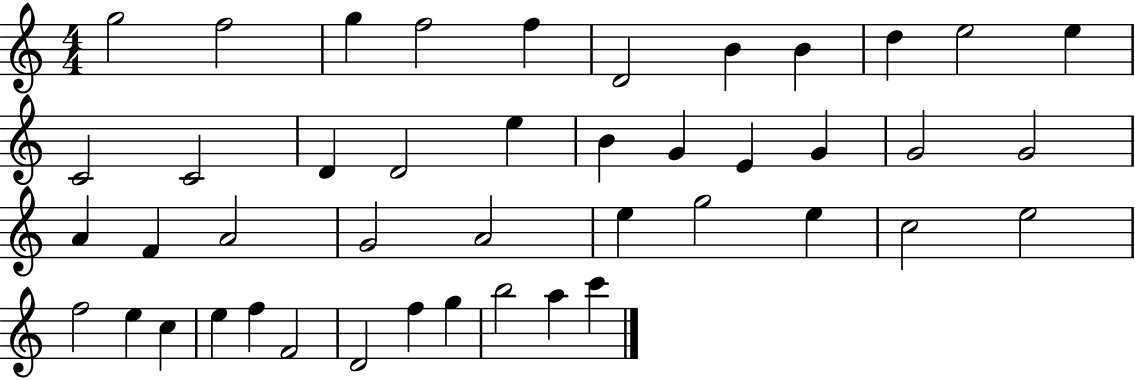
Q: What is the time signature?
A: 4/4